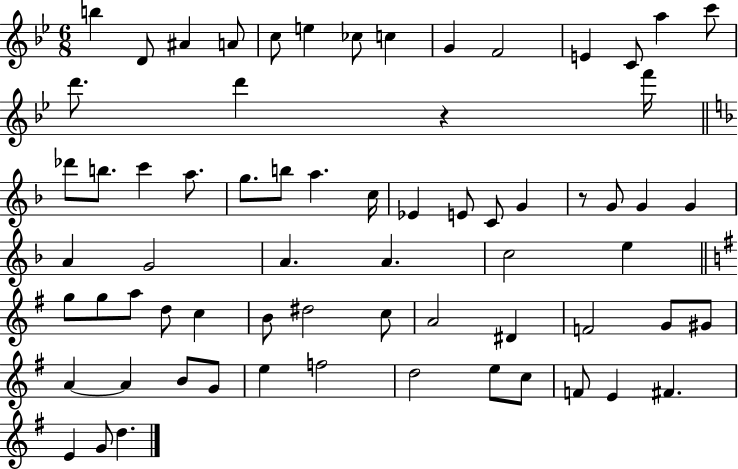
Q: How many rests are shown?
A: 2